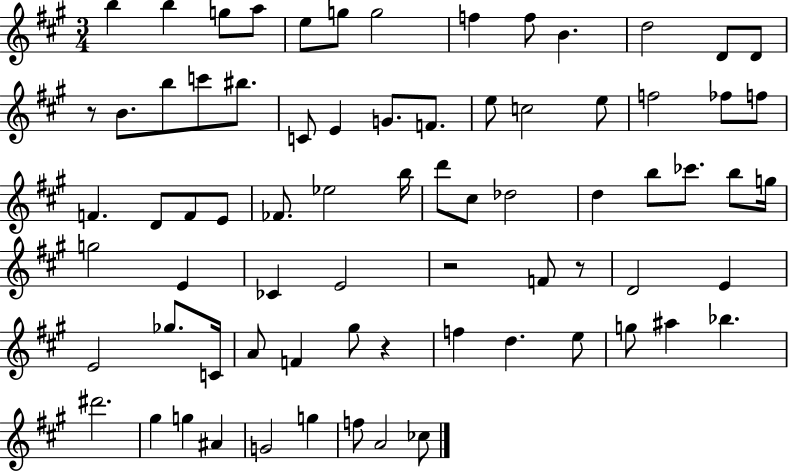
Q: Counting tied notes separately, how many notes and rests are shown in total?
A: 74